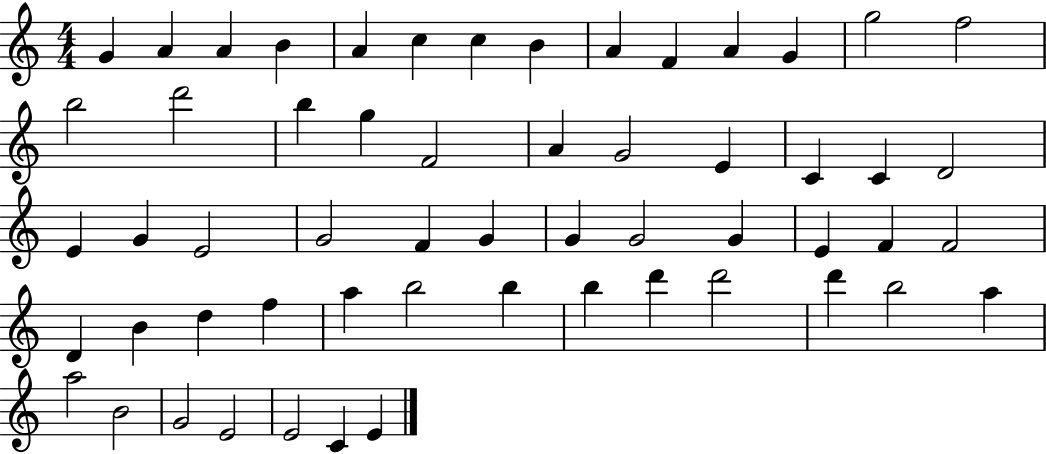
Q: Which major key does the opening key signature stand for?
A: C major